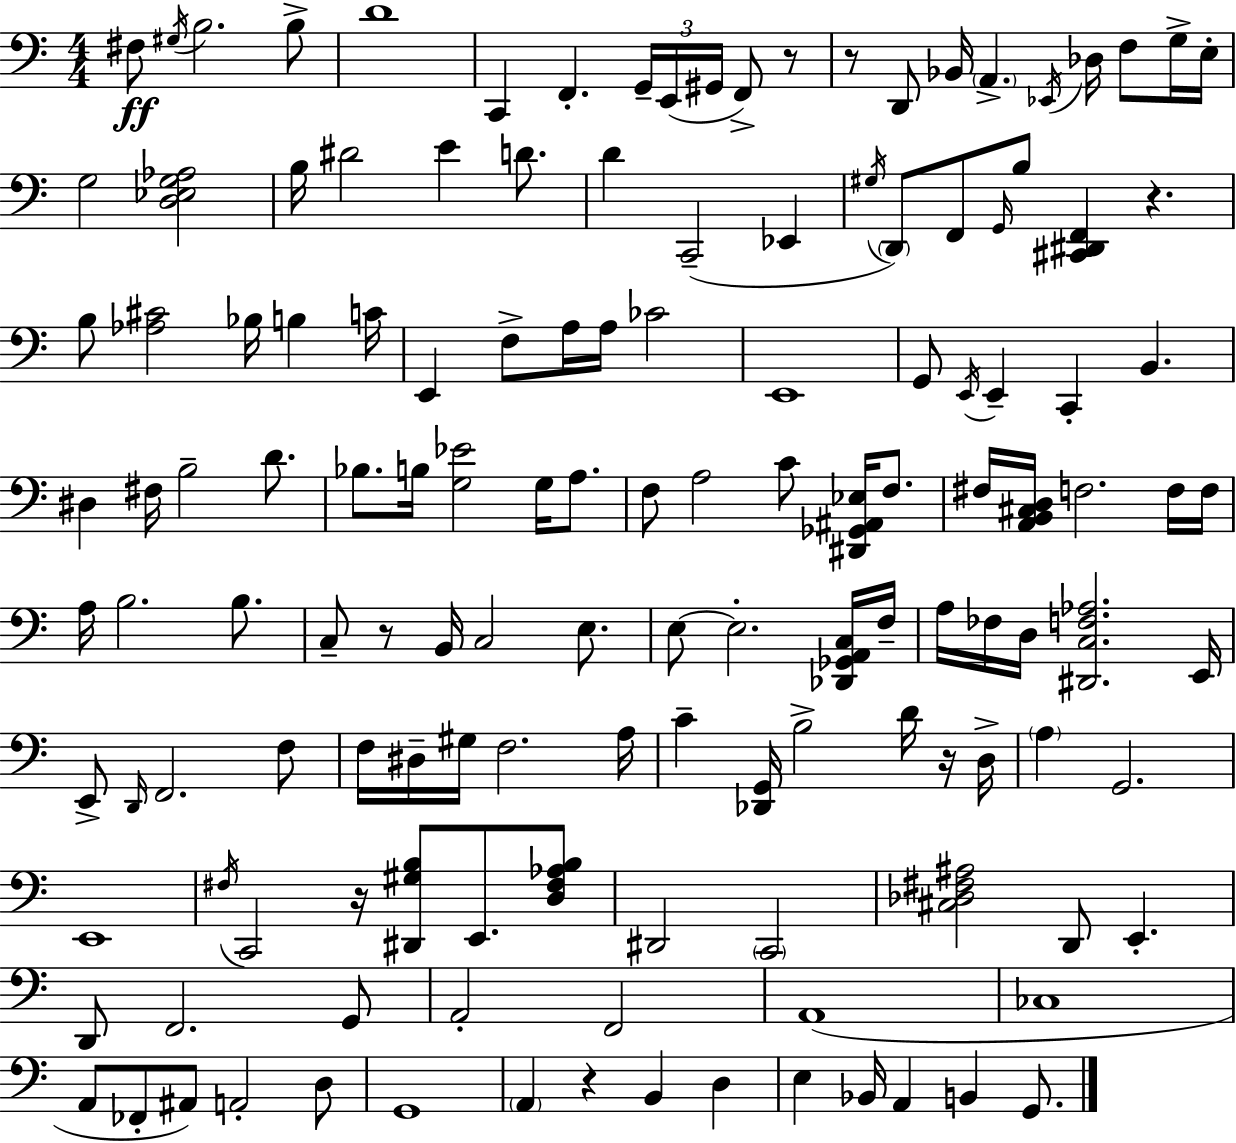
F#3/e {G#3/s} B3/h. B3/e D4/w C2/q F2/q. 3(G2/s E2/s G#2/s) F2/e R/e R/e D2/e Bb2/s A2/q. {Eb2/s} Db3/s F3/e G3/s E3/s G3/h [D3,Eb3,G3,Ab3]/h B3/s D#4/h E4/q D4/e. D4/q C2/h Eb2/q {G#3/s} D2/e F2/e {G2/s} B3/e [C#2,D#2,F2]/q R/q. B3/e [Ab3,C#4]/h Bb3/s B3/q C4/s E2/q F3/e A3/s A3/s Cb4/h E2/w G2/e {E2/s} E2/q C2/q B2/q. D#3/q F#3/s B3/h D4/e. Bb3/e. B3/s [G3,Eb4]/h G3/s A3/e. F3/e A3/h C4/e [D#2,Gb2,A#2,Eb3]/s F3/e. F#3/s [A2,B2,C#3,D3]/s F3/h. F3/s F3/s A3/s B3/h. B3/e. C3/e R/e B2/s C3/h E3/e. E3/e E3/h. [Db2,Gb2,A2,C3]/s F3/s A3/s Fb3/s D3/s [D#2,C3,F3,Ab3]/h. E2/s E2/e {D2/s} F2/h. F3/e F3/s D#3/s G#3/s F3/h. A3/s C4/q [Db2,G2]/s B3/h D4/s R/s D3/s A3/q G2/h. E2/w {F#3/s} C2/h R/s [D#2,G#3,B3]/e E2/e. [D3,F#3,Ab3,B3]/e D#2/h C2/h [C#3,Db3,F#3,A#3]/h D2/e E2/q. D2/e F2/h. G2/e A2/h F2/h A2/w Cb3/w A2/e Fb2/e A#2/e A2/h D3/e G2/w A2/q R/q B2/q D3/q E3/q Bb2/s A2/q B2/q G2/e.